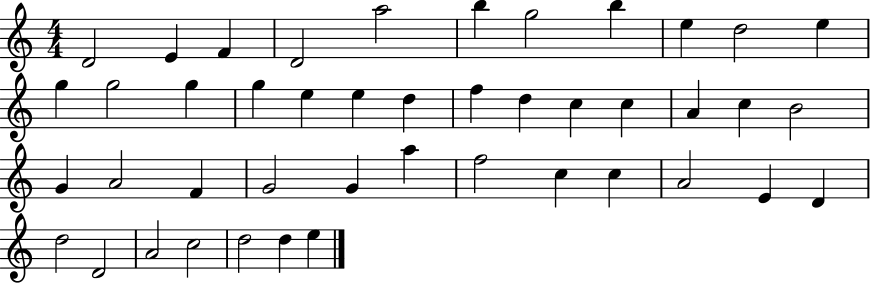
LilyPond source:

{
  \clef treble
  \numericTimeSignature
  \time 4/4
  \key c \major
  d'2 e'4 f'4 | d'2 a''2 | b''4 g''2 b''4 | e''4 d''2 e''4 | \break g''4 g''2 g''4 | g''4 e''4 e''4 d''4 | f''4 d''4 c''4 c''4 | a'4 c''4 b'2 | \break g'4 a'2 f'4 | g'2 g'4 a''4 | f''2 c''4 c''4 | a'2 e'4 d'4 | \break d''2 d'2 | a'2 c''2 | d''2 d''4 e''4 | \bar "|."
}